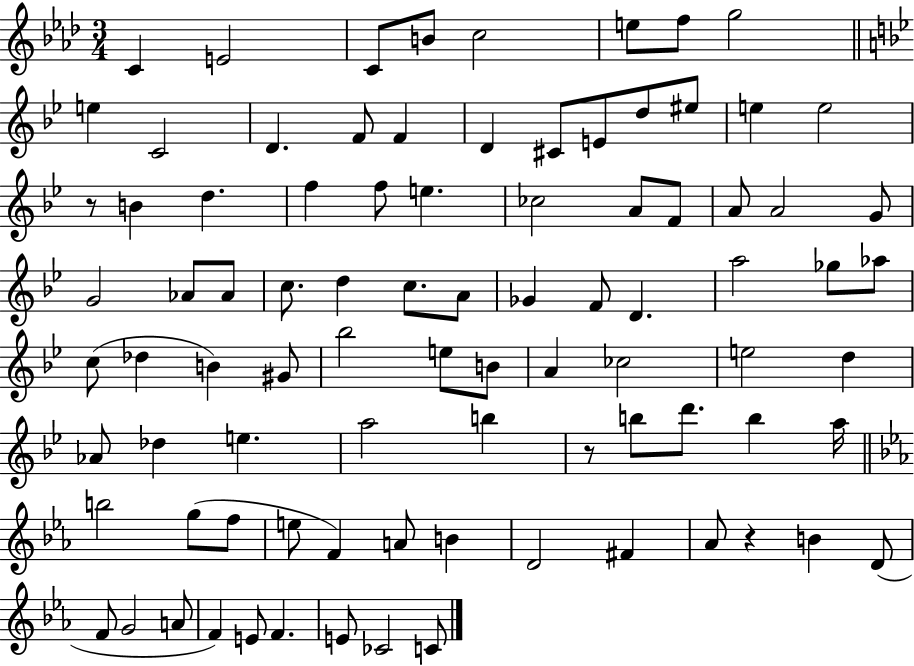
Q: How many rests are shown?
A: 3